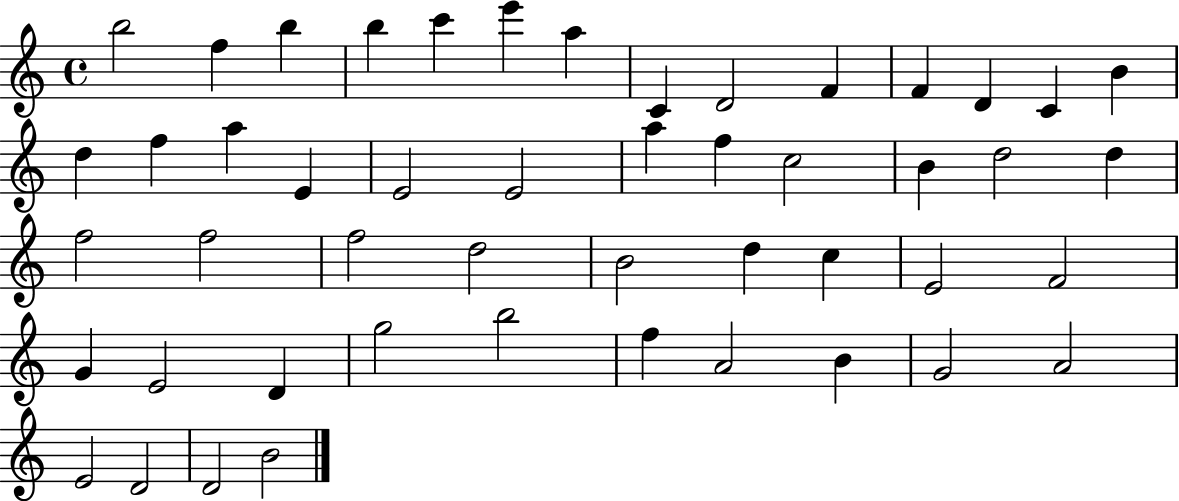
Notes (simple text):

B5/h F5/q B5/q B5/q C6/q E6/q A5/q C4/q D4/h F4/q F4/q D4/q C4/q B4/q D5/q F5/q A5/q E4/q E4/h E4/h A5/q F5/q C5/h B4/q D5/h D5/q F5/h F5/h F5/h D5/h B4/h D5/q C5/q E4/h F4/h G4/q E4/h D4/q G5/h B5/h F5/q A4/h B4/q G4/h A4/h E4/h D4/h D4/h B4/h